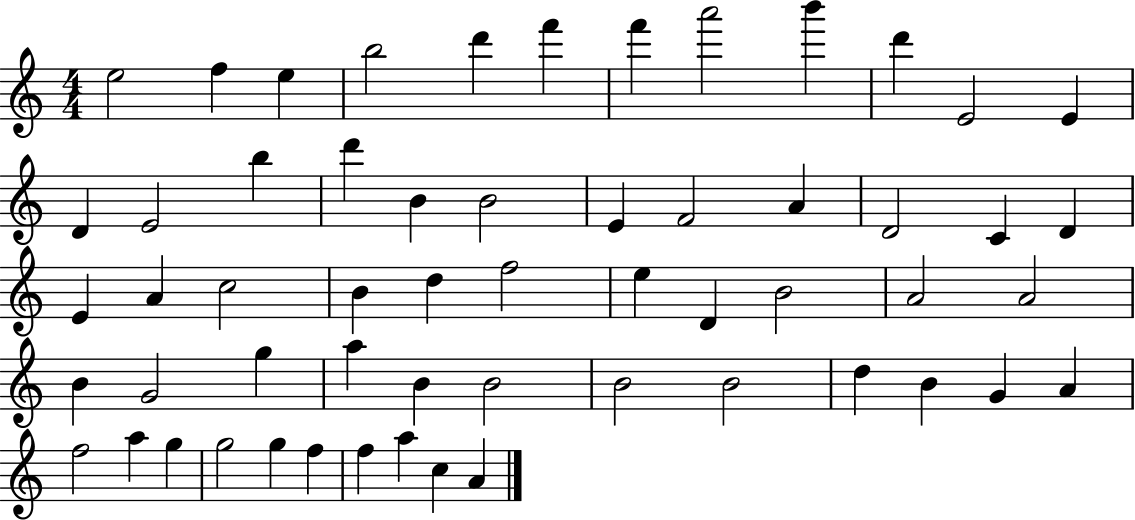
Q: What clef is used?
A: treble